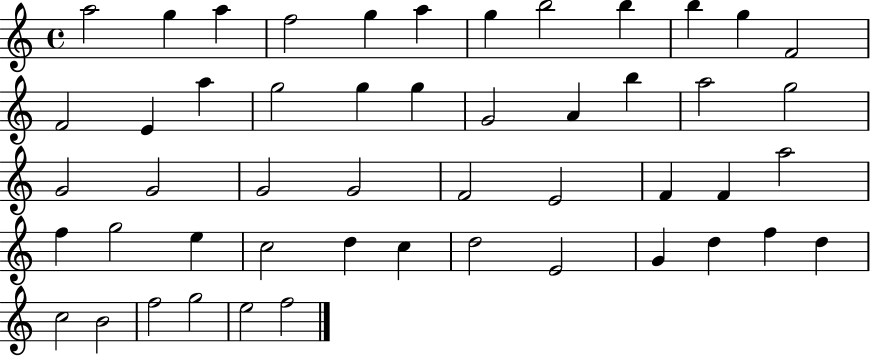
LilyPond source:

{
  \clef treble
  \time 4/4
  \defaultTimeSignature
  \key c \major
  a''2 g''4 a''4 | f''2 g''4 a''4 | g''4 b''2 b''4 | b''4 g''4 f'2 | \break f'2 e'4 a''4 | g''2 g''4 g''4 | g'2 a'4 b''4 | a''2 g''2 | \break g'2 g'2 | g'2 g'2 | f'2 e'2 | f'4 f'4 a''2 | \break f''4 g''2 e''4 | c''2 d''4 c''4 | d''2 e'2 | g'4 d''4 f''4 d''4 | \break c''2 b'2 | f''2 g''2 | e''2 f''2 | \bar "|."
}